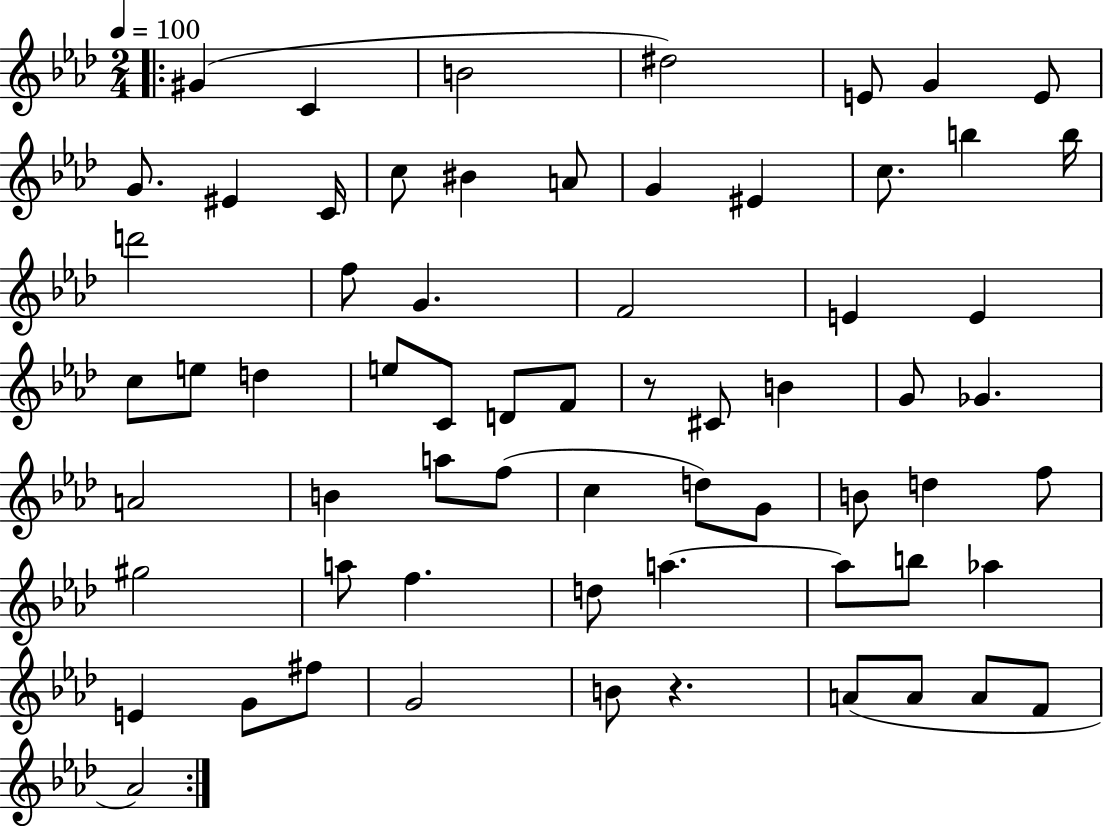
{
  \clef treble
  \numericTimeSignature
  \time 2/4
  \key aes \major
  \tempo 4 = 100
  \repeat volta 2 { \bar ".|:" gis'4( c'4 | b'2 | dis''2) | e'8 g'4 e'8 | \break g'8. eis'4 c'16 | c''8 bis'4 a'8 | g'4 eis'4 | c''8. b''4 b''16 | \break d'''2 | f''8 g'4. | f'2 | e'4 e'4 | \break c''8 e''8 d''4 | e''8 c'8 d'8 f'8 | r8 cis'8 b'4 | g'8 ges'4. | \break a'2 | b'4 a''8 f''8( | c''4 d''8) g'8 | b'8 d''4 f''8 | \break gis''2 | a''8 f''4. | d''8 a''4.~ | a''8 b''8 aes''4 | \break e'4 g'8 fis''8 | g'2 | b'8 r4. | a'8( a'8 a'8 f'8 | \break aes'2) | }
}